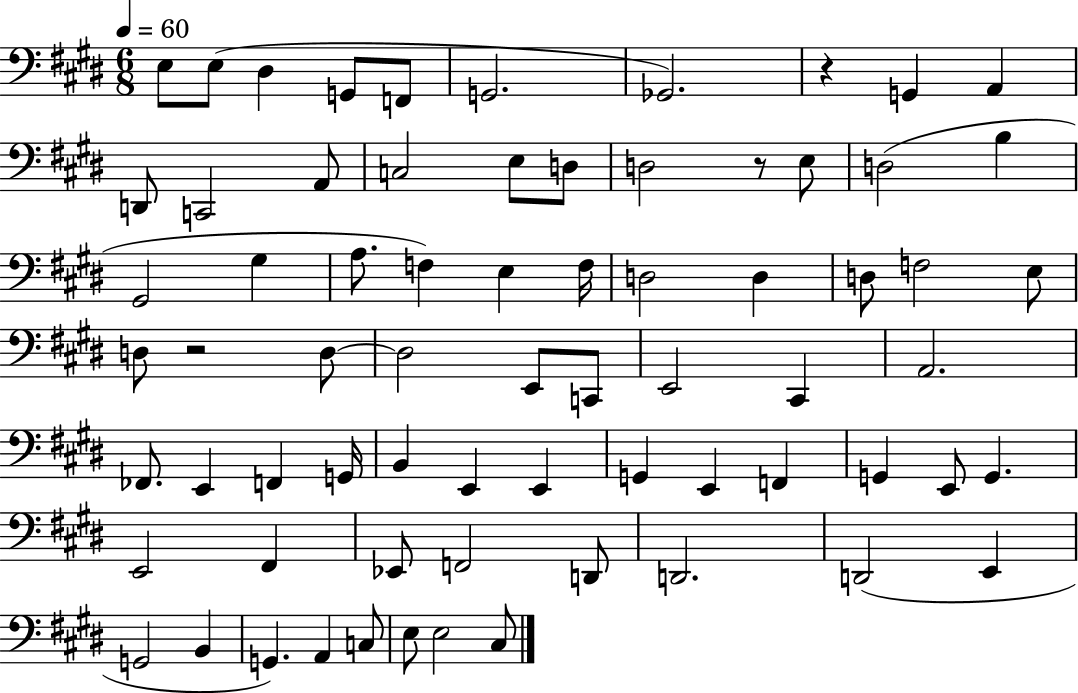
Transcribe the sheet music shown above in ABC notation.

X:1
T:
M:6/8
L:1/8
Q:1/4=60
K:E clef=bass
E, (E, D,2 =G,, =F,, | =G,,6 | _G,,6) | z2 =G,,2 A,,2 |
=D,, =C,,4 A,, | =C,4 E, =D, | =D,4 z E, | (=D,4 B,2 |
G,,4 G,2 | A,3/2 =F,2) E,2 =F,/2 | =D,4 =D,2 | =D, =F,4 E, |
=D, z4 =D,- | =D,4 E,, =C,, | E,,4 C,,2 | A,,6 |
_F,,3/2 E,,2 =F,,2 =G,,/2 | B,,2 E,,2 E,,2 | =G,,2 E,,2 =F,,2 | =G,,2 E,, =G,,3 |
E,,4 F,,2 | _E,, =F,,4 =D,, | =D,,6 | (=D,,4 E,,2 |
=G,,4 B,,2 | =G,,3) A,,2 =C, | E, E,4 C, |]